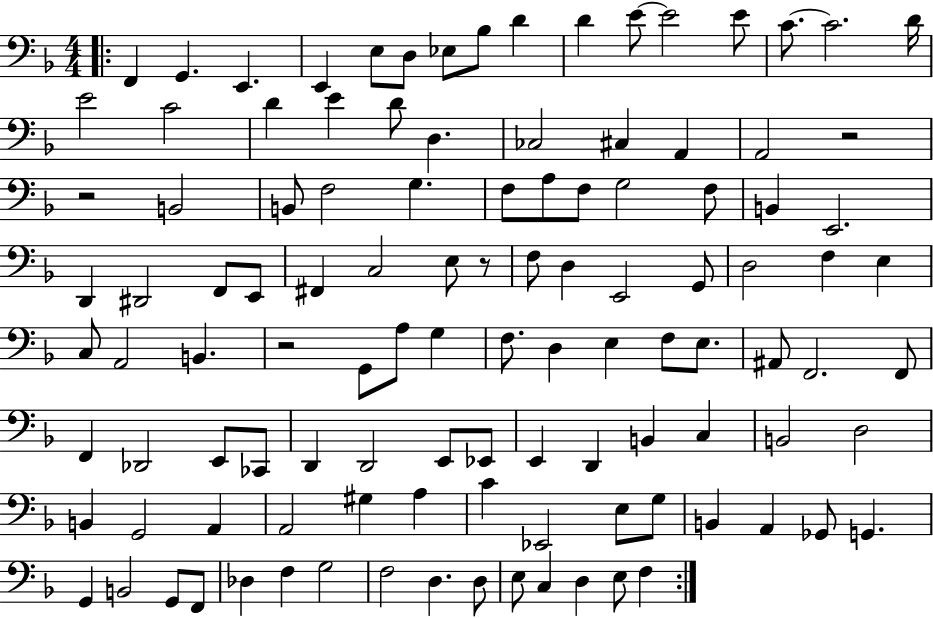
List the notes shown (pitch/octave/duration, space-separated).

F2/q G2/q. E2/q. E2/q E3/e D3/e Eb3/e Bb3/e D4/q D4/q E4/e E4/h E4/e C4/e. C4/h. D4/s E4/h C4/h D4/q E4/q D4/e D3/q. Cb3/h C#3/q A2/q A2/h R/h R/h B2/h B2/e F3/h G3/q. F3/e A3/e F3/e G3/h F3/e B2/q E2/h. D2/q D#2/h F2/e E2/e F#2/q C3/h E3/e R/e F3/e D3/q E2/h G2/e D3/h F3/q E3/q C3/e A2/h B2/q. R/h G2/e A3/e G3/q F3/e. D3/q E3/q F3/e E3/e. A#2/e F2/h. F2/e F2/q Db2/h E2/e Cb2/e D2/q D2/h E2/e Eb2/e E2/q D2/q B2/q C3/q B2/h D3/h B2/q G2/h A2/q A2/h G#3/q A3/q C4/q Eb2/h E3/e G3/e B2/q A2/q Gb2/e G2/q. G2/q B2/h G2/e F2/e Db3/q F3/q G3/h F3/h D3/q. D3/e E3/e C3/q D3/q E3/e F3/q